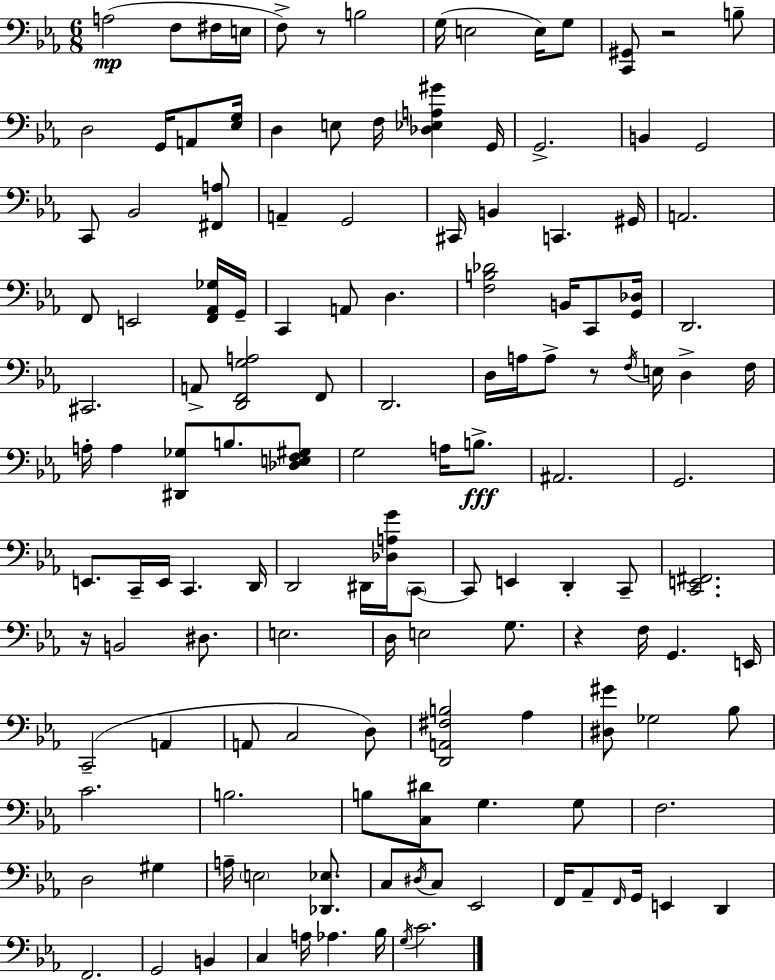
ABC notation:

X:1
T:
M:6/8
L:1/8
K:Eb clef=bass
(!mp!=A,4 F, ^F,/2 =E,/2 | !accent!F,) z =B,4 | (G,/2 =E,4 =E,/2) G, | [C,,^G,,] z4 !tenuto!=B, |
D,4 G,,/2 =A,, [E,G,]/2 | D,2 =E, F,/2 [_D,_E,=A,^G]2 =G,,/2 | !accent!G,,6 | =B,,2 G,,4 |
C,, B,,4 [^F,,=A,] | !tenuto!=A,,2 G,,4 | ^C,,/2 =B,,2 =C,,3 ^G,,/2 | =A,,6 |
F,, =E,,4 [F,,A,,_G,]/2 !tenuto!=G,,/2 | C,,2 =A,, D,3 | [F,=B,_D]4 =B,,/2 C,, [G,,_D,]/2 | D,,6 |
^C,,6 | !accent!=A,, [D,,F,,G,=A,]4 F,, | D,,6 | D,/2 =A,/2 !accent!=A, z {/F,/2} =E,/2 !accent!D,2 F,/2 |
.=A,/2 =A,2 [^D,,_G,] =B,3/2 [_D,=E,F,^G,] | G,4 =A,/2 !fff!!accent!=B,3/2 | ^A,,6 | G,,6 |
=E,,3/2 !tenuto!C,,/2 =E,,/2 C,,3 D,,/2 | D,,4 ^D,,/2 [_D,=A,G]/2 C,,- | C,, =E,,2 .D,,2 !tenuto!C,, | [C,,=E,,^F,,]6 |
z/2 =B,,4 ^D,3/2 | =E,6 | D,/2 =E,4 G,3/2 | z2 F,/2 G,,3 =E,,/2 |
(!tenuto!C,,4 =A,,2 | =A,, C,4 D,) | [D,,=A,,^F,=B,]4 _A,2 | [^D,^G] _G,4 B, |
C6 | =B,6 | =B, [C,^D] G,3 G, | F,6 |
D,4 ^G,2 | !tenuto!=A,/2 =E,4 [_D,,_E,]3/2 | C, {/^D,/2} C, E,,4 | F,,/2 !tenuto!A,, {F,,/2} G,,/2 =E,,2 D,,2 |
F,,6 | G,,4 =B,,2 | C,2 =A,/2 _A,3 B,/2 | {/G,/2} C6 |]